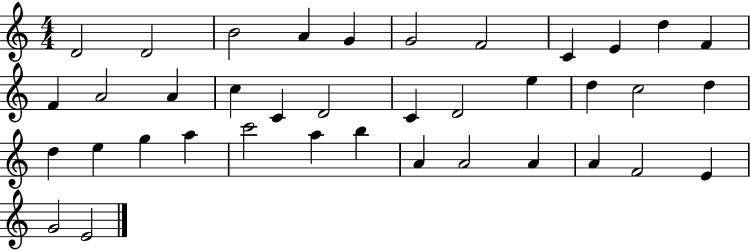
{
  \clef treble
  \numericTimeSignature
  \time 4/4
  \key c \major
  d'2 d'2 | b'2 a'4 g'4 | g'2 f'2 | c'4 e'4 d''4 f'4 | \break f'4 a'2 a'4 | c''4 c'4 d'2 | c'4 d'2 e''4 | d''4 c''2 d''4 | \break d''4 e''4 g''4 a''4 | c'''2 a''4 b''4 | a'4 a'2 a'4 | a'4 f'2 e'4 | \break g'2 e'2 | \bar "|."
}